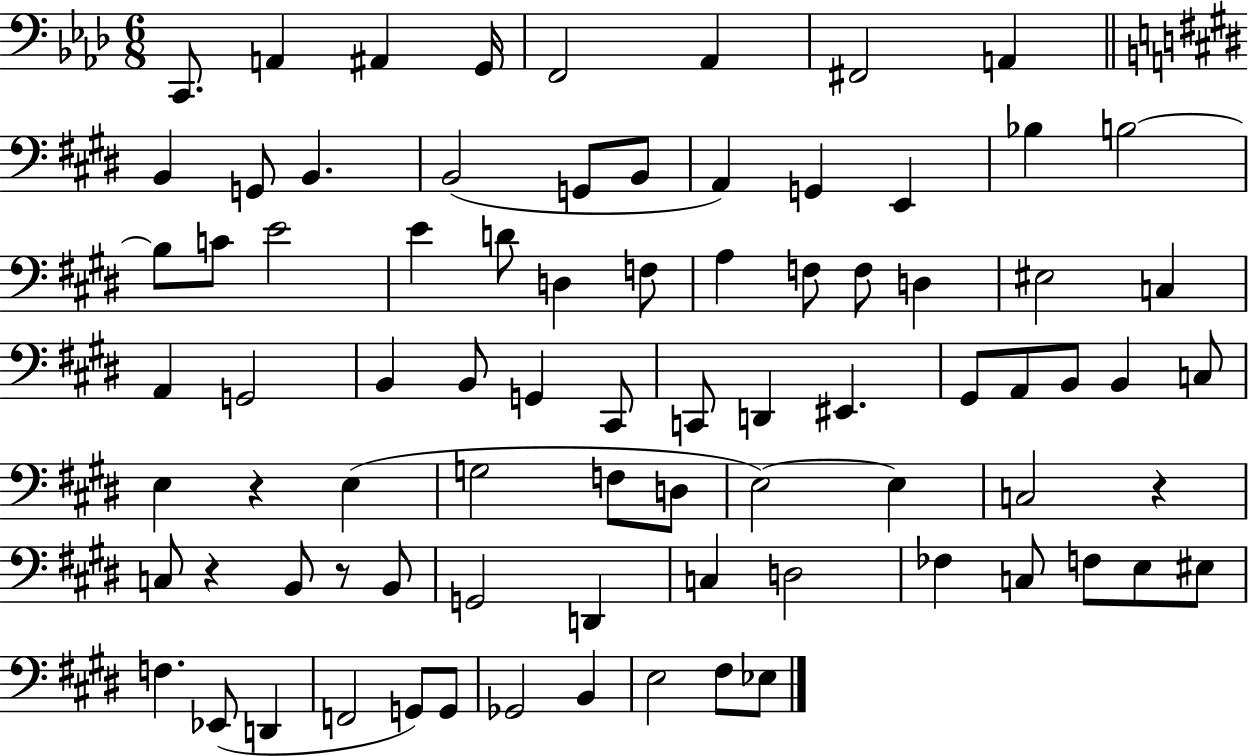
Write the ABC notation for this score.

X:1
T:
M:6/8
L:1/8
K:Ab clef=bass
C,,3/2 =A,,2 ^A,,2 G,,/2 | F,,4 A,,2 | ^F,,4 =A,,2 ||
K:E clef=bass
B,,2 =G,, B,,3 | (B,,4 =G,, B,, | A,,2) =G,,2 E,,2 | _B,2 =B,4- |
B, =C E4 | E2 =D =D,2 =F, | A,2 =F, =F, =D,2 | ^E,4 =C,2 |
A,,2 =G,,4 | B,,2 B,, =G,,2 C,, | =C,, =D,,2 ^E,,3 | G,, A,, B,, B,,2 =C, |
E,2 z2 (E,2 | =G,4 =F, =D, | E,4-) E,2 | =C,4 z2 |
=C, z2 B,, z B,, | =G,,4 =D,,2 | =C,2 =D,4 | _F,2 =C, =F, E, ^E, |
=F,3 (_E,, =D,,2 | =F,,4 =G,,) =G,, | _G,,4 B,,2 | E,4 F, _E, |]